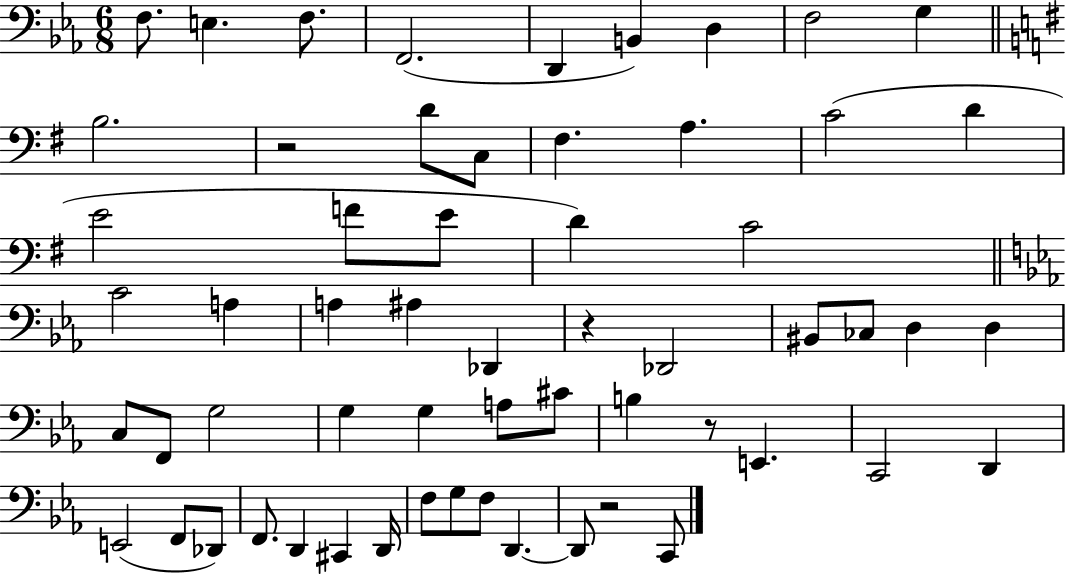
X:1
T:
M:6/8
L:1/8
K:Eb clef=bass
F,3/2 =E,3 F,3/2 | (F,,6 | D,,2 =B,,2) D,2 | F,4 G,2 ||
K:G clef=bass
B,6 | z4 D C, | F,3 A,3 | (C4 D2 |
E4 =F E | D2) C4 ||
K:Eb clef=bass
C4 =A,2 | =A,2 ^A,2 _D,,2 | z2 _D,,4 | ^B,, _C, D,2 D,2 |
C, F,, G,4 | G,2 G,2 =A, ^C | =B,2 z =E,,3 | C,,4 D,,2 |
(=E,,4 F,, _D,,) | F,,3/2 D,,2 ^C,,2 D,,/2 | F, G, F, D,,3- | D,, z4 C,, |]